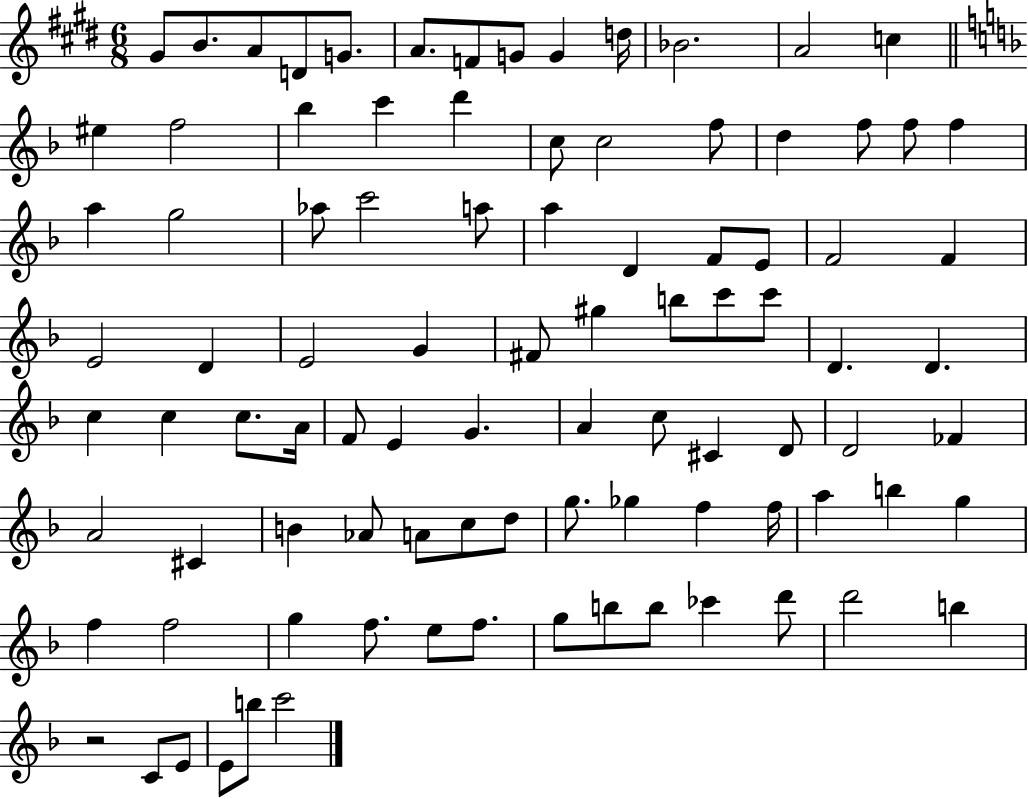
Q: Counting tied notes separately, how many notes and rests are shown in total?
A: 93